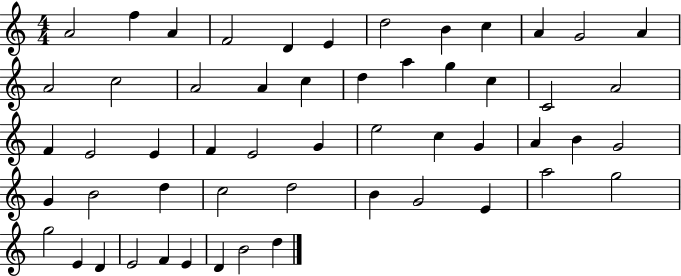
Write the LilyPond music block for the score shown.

{
  \clef treble
  \numericTimeSignature
  \time 4/4
  \key c \major
  a'2 f''4 a'4 | f'2 d'4 e'4 | d''2 b'4 c''4 | a'4 g'2 a'4 | \break a'2 c''2 | a'2 a'4 c''4 | d''4 a''4 g''4 c''4 | c'2 a'2 | \break f'4 e'2 e'4 | f'4 e'2 g'4 | e''2 c''4 g'4 | a'4 b'4 g'2 | \break g'4 b'2 d''4 | c''2 d''2 | b'4 g'2 e'4 | a''2 g''2 | \break g''2 e'4 d'4 | e'2 f'4 e'4 | d'4 b'2 d''4 | \bar "|."
}